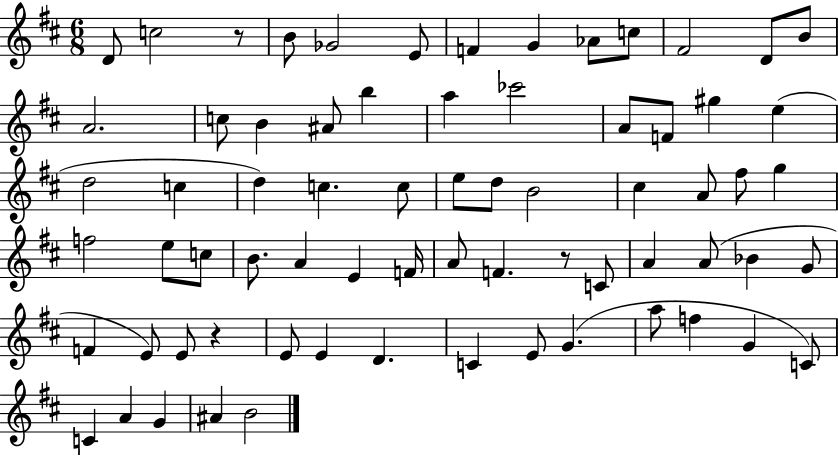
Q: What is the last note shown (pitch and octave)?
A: B4